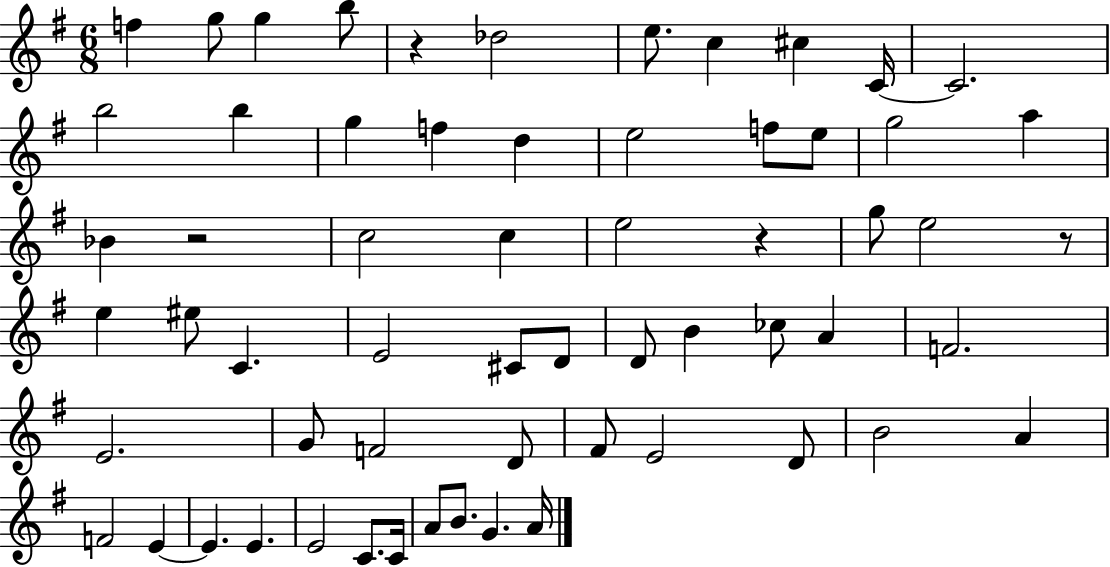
F5/q G5/e G5/q B5/e R/q Db5/h E5/e. C5/q C#5/q C4/s C4/h. B5/h B5/q G5/q F5/q D5/q E5/h F5/e E5/e G5/h A5/q Bb4/q R/h C5/h C5/q E5/h R/q G5/e E5/h R/e E5/q E#5/e C4/q. E4/h C#4/e D4/e D4/e B4/q Cb5/e A4/q F4/h. E4/h. G4/e F4/h D4/e F#4/e E4/h D4/e B4/h A4/q F4/h E4/q E4/q. E4/q. E4/h C4/e. C4/s A4/e B4/e. G4/q. A4/s